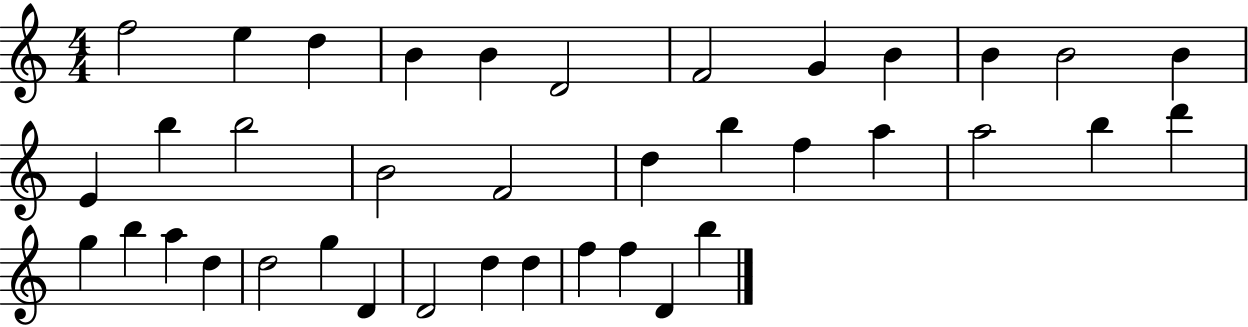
F5/h E5/q D5/q B4/q B4/q D4/h F4/h G4/q B4/q B4/q B4/h B4/q E4/q B5/q B5/h B4/h F4/h D5/q B5/q F5/q A5/q A5/h B5/q D6/q G5/q B5/q A5/q D5/q D5/h G5/q D4/q D4/h D5/q D5/q F5/q F5/q D4/q B5/q